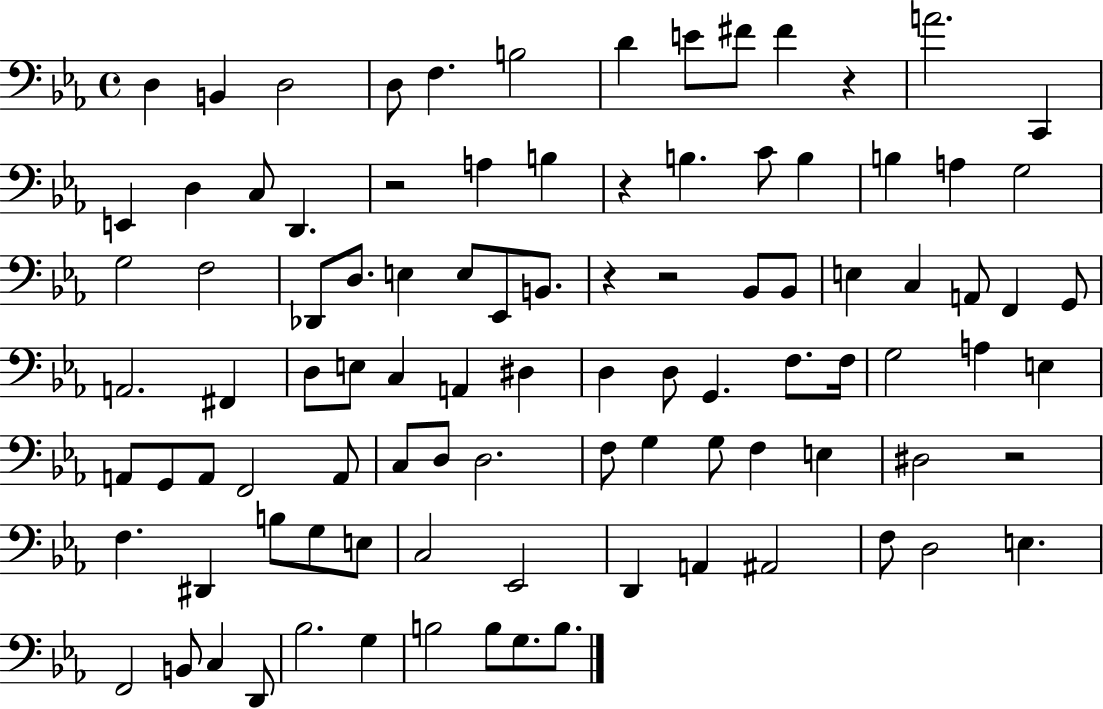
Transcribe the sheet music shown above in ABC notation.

X:1
T:
M:C
L:1/8
K:Eb clef=bass
D,2 =B,,2 D,4 | D, F,3 =B,4 | D2 =E ^F ^F2 z2 | =A6 C,,2 |
=E,,2 D,2 C, D,,3 | z4 =A,2 =B,2 | z2 =B,3 C =B,2 | =B,2 =A,2 G,4 |
G,4 F,4 | _D,, =D,3/2 =E,2 =E, _E,, =B,,3/2 | z2 z4 B,, B,, | =E,2 C,2 =A,, F,,2 G,, |
=A,,6 ^F,,2 | D, =E, C,2 =A,,2 ^D,2 | D,2 D, G,,3 F,3/2 F,/2 | G,4 =A,2 =E,2 |
=A,, G,, =A,, F,,4 =A,, | C, D, D,6 | F, G,2 G, F,2 =E,2 | ^D,4 z4 |
F,3 ^D,,2 =B, G, =E, | C,4 E,,4 | D,,2 =A,,2 ^A,,4 | F, D,4 =E,3 |
F,,4 =B,, C,2 D,, | B,6 G,2 | =B,4 =B, G,3/2 =B,3/2 |]